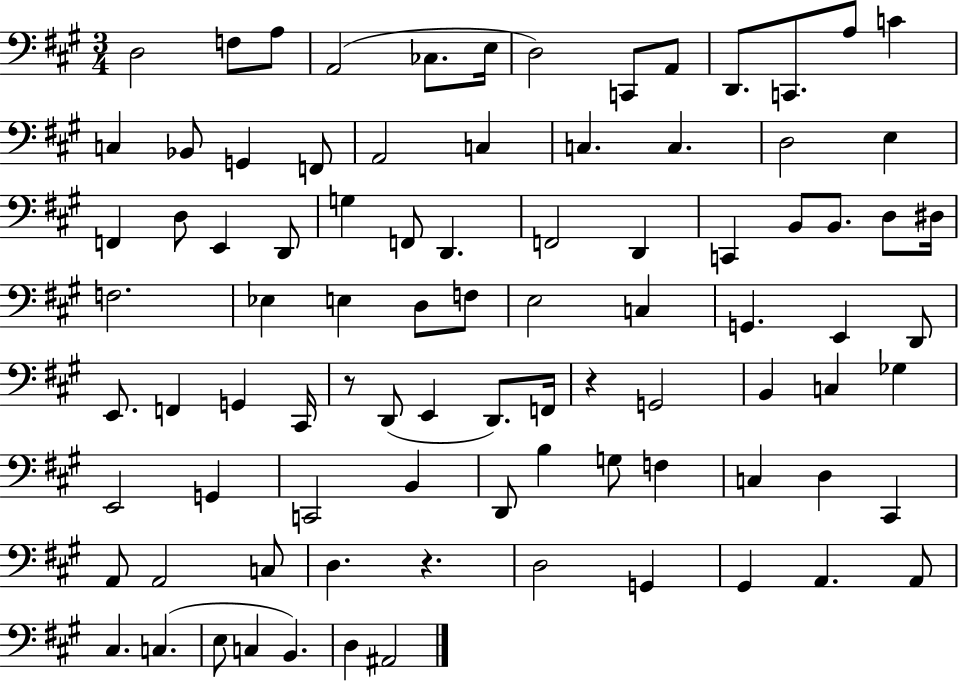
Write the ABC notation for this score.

X:1
T:
M:3/4
L:1/8
K:A clef=bass
D,4 =F, A, | (A,,4 _C,3/2 E,/2 | D,4) =C,, A,, | D,,3/2 =C,,3/2 A, =C2 |
=C,2 _B,, =G,,2 =F,, | A,,4 =C,2 | =C,3 =C,3 | D,4 E,2 |
=F,,2 D, E,,2 D,, | =G,2 =F,, D,,3 | =F,,4 D,,2 | =C,,2 B,, B,,3/2 D, ^D,/2 |
=F,6 | _E,2 =E,2 D, =F, | E,4 =C,2 | =G,,3 E,,2 D,, |
E,,3/2 =F,,2 =G,,2 C,,/2 | z (D,, E,,2 D,,3/2) =F,,/2 | z2 =G,,4 | B,,2 =C,2 _G,2 |
E,,4 =G,,2 | =C,,4 B,,2 | D,, B,2 =G, =F,2 | =C,2 D,2 ^C,,2 |
A,, A,,4 =C, | D,3 z3 | D,4 =G,,2 | G,,2 A,,3 A,, |
C,3 (=C,3 | E, =C,2 B,,3) | D,2 ^A,,4 |]